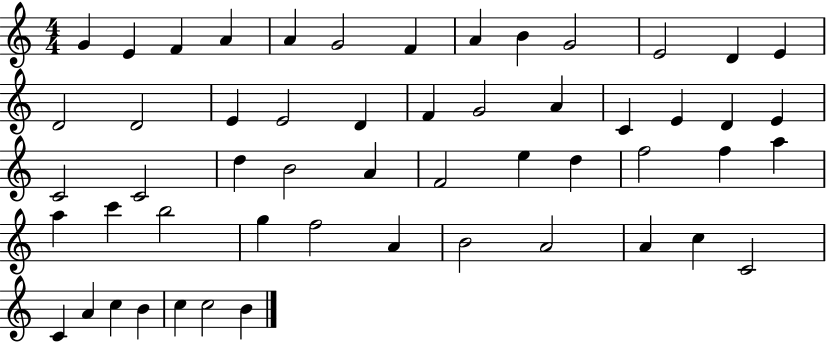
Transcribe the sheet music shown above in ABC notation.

X:1
T:
M:4/4
L:1/8
K:C
G2 E2 F2 A2 | A2 G4 F2 | A2 B2 G4 | E4 D2 E2 |
D4 D4 | E2 E4 D2 | F2 G4 A2 | C2 E2 D2 E2 |
C4 C4 | d2 B4 A2 | F4 e2 d2 | f4 f2 a2 |
a2 c'2 b4 | g2 f4 A2 | B4 A4 | A2 c2 C4 |
C2 A2 c2 B2 | c2 c4 B2 |]